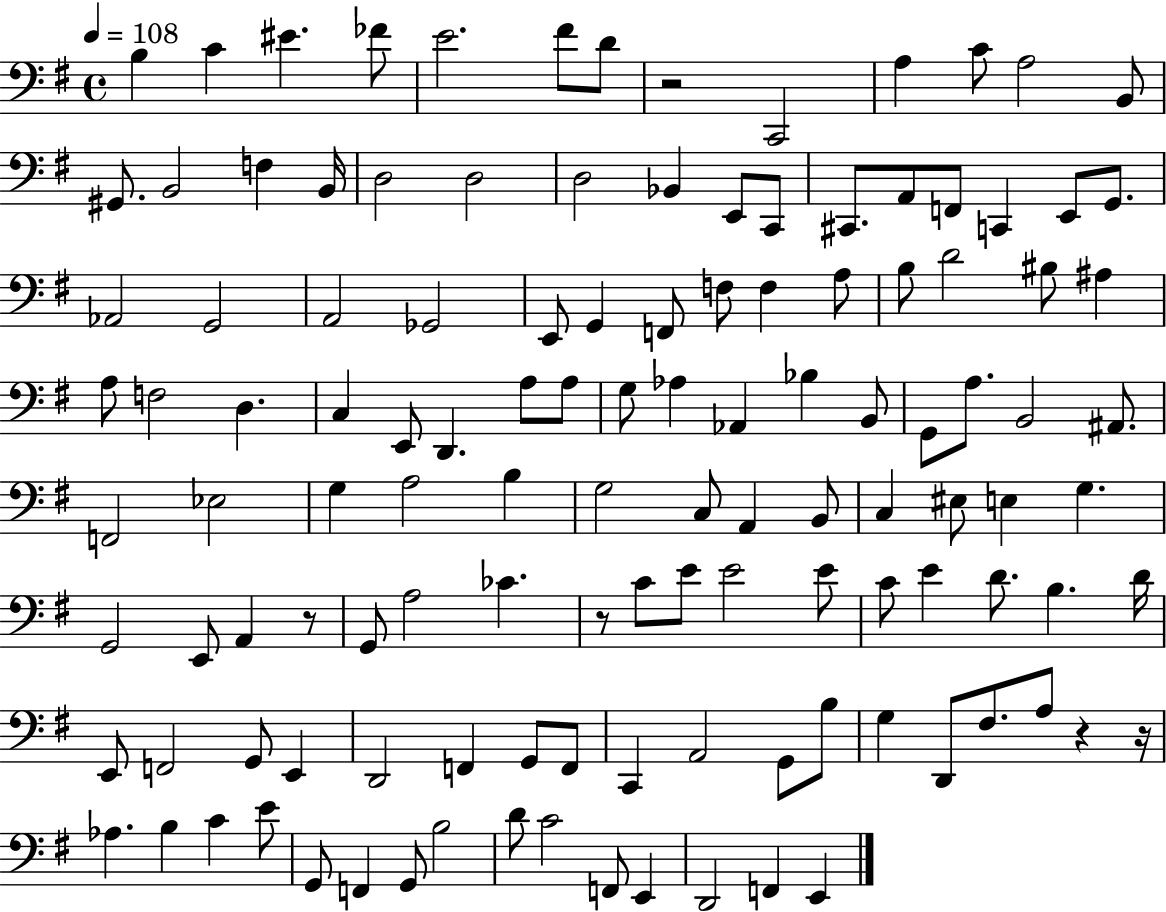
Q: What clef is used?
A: bass